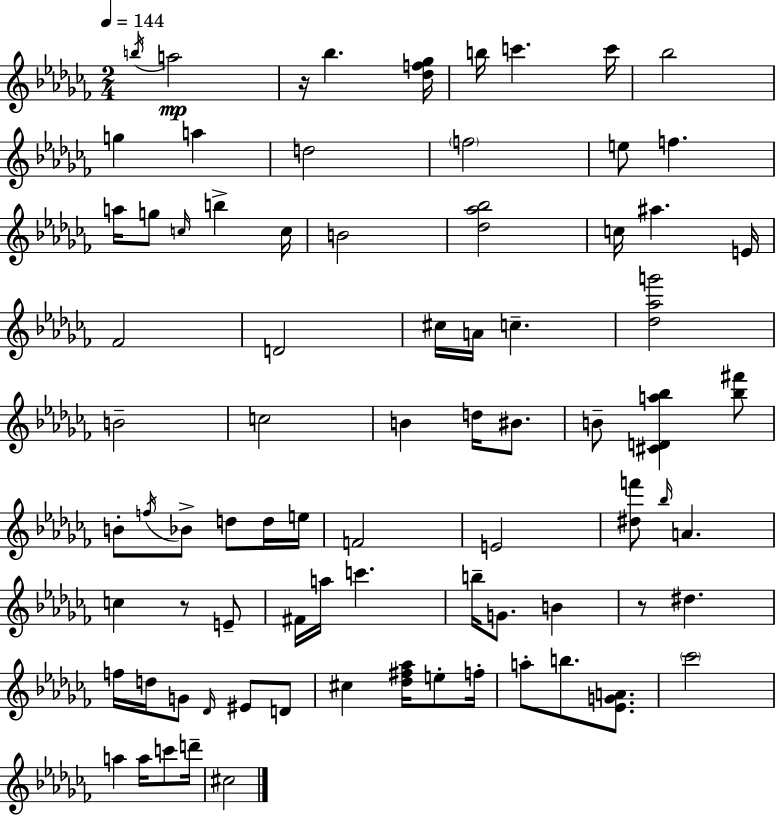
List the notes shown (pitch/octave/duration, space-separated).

{B5/s} A5/h R/s Bb5/q. [Db5,F5,Gb5]/s B5/s C6/q. C6/s Bb5/h G5/q A5/q D5/h F5/h E5/e F5/q. A5/s G5/e {C5/s} B5/q C5/s B4/h [Db5,Ab5,Bb5]/h C5/s A#5/q. E4/s Fb4/h D4/h C#5/s A4/s C5/q. [Db5,Ab5,G6]/h B4/h C5/h B4/q D5/s B#4/e. B4/e [C#4,D4,A5,Bb5]/q [Bb5,F#6]/e B4/e {F5/s} Bb4/e D5/e D5/s E5/s F4/h E4/h [D#5,F6]/e {Bb5/s} A4/q. C5/q R/e E4/e F#4/s A5/s C6/q. B5/s G4/e. B4/q R/e D#5/q. F5/s D5/s G4/e {Db4/s} E#4/e D4/e C#5/q [Db5,F#5,Ab5]/s E5/e F5/s A5/e B5/e. [Eb4,G4,A4]/e. Cb6/h A5/q A5/s C6/e D6/s C#5/h